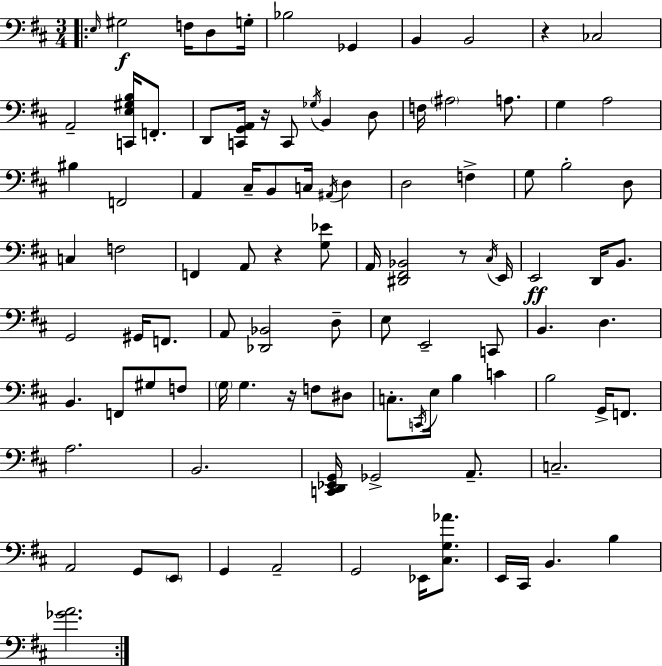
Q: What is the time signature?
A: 3/4